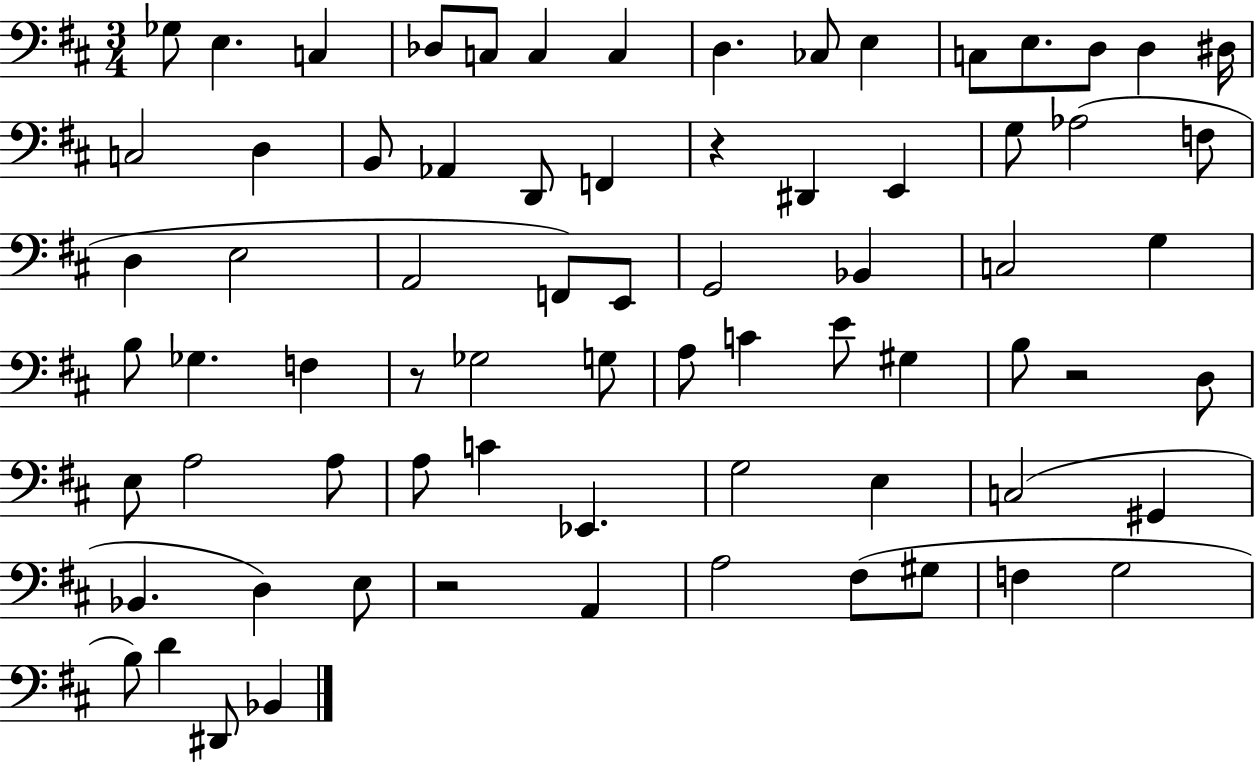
{
  \clef bass
  \numericTimeSignature
  \time 3/4
  \key d \major
  ges8 e4. c4 | des8 c8 c4 c4 | d4. ces8 e4 | c8 e8. d8 d4 dis16 | \break c2 d4 | b,8 aes,4 d,8 f,4 | r4 dis,4 e,4 | g8 aes2( f8 | \break d4 e2 | a,2 f,8) e,8 | g,2 bes,4 | c2 g4 | \break b8 ges4. f4 | r8 ges2 g8 | a8 c'4 e'8 gis4 | b8 r2 d8 | \break e8 a2 a8 | a8 c'4 ees,4. | g2 e4 | c2( gis,4 | \break bes,4. d4) e8 | r2 a,4 | a2 fis8( gis8 | f4 g2 | \break b8) d'4 dis,8 bes,4 | \bar "|."
}